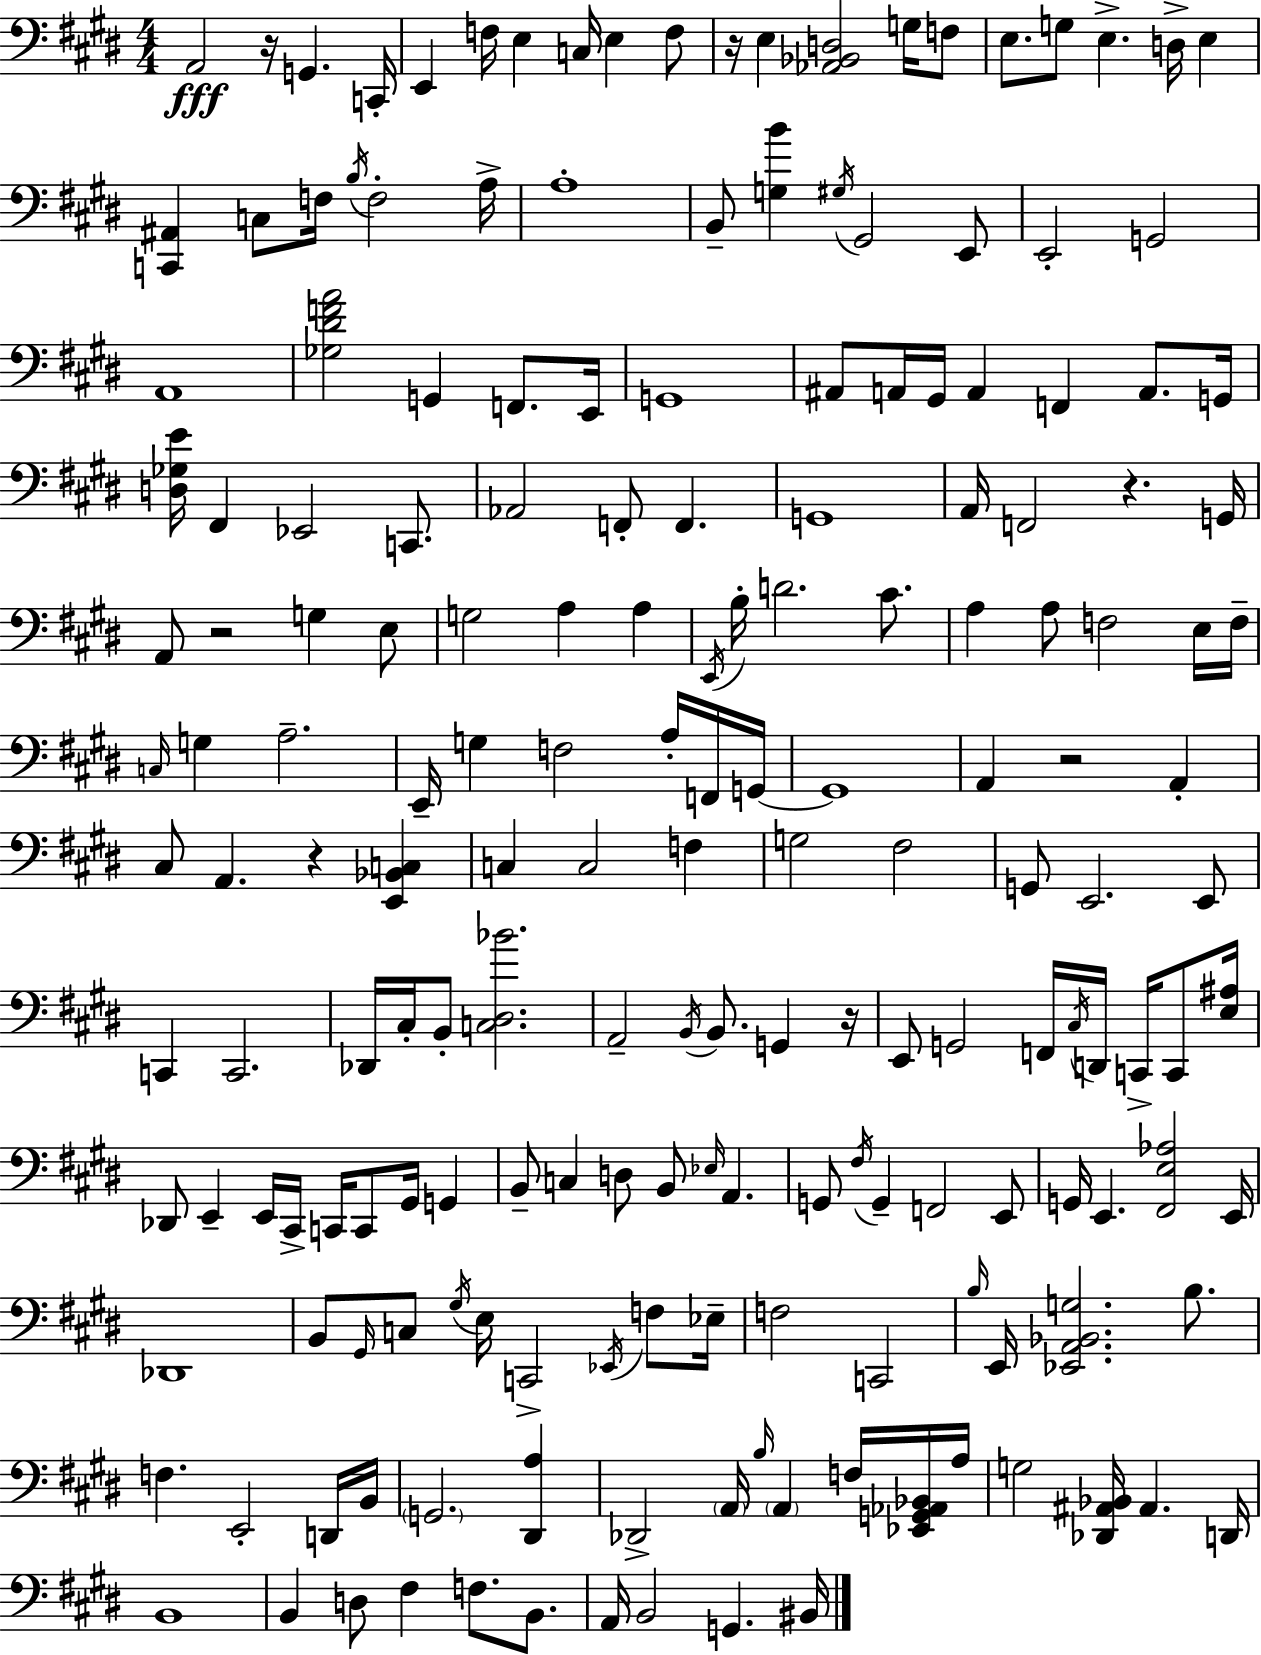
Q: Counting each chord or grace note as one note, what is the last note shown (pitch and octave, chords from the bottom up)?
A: B#2